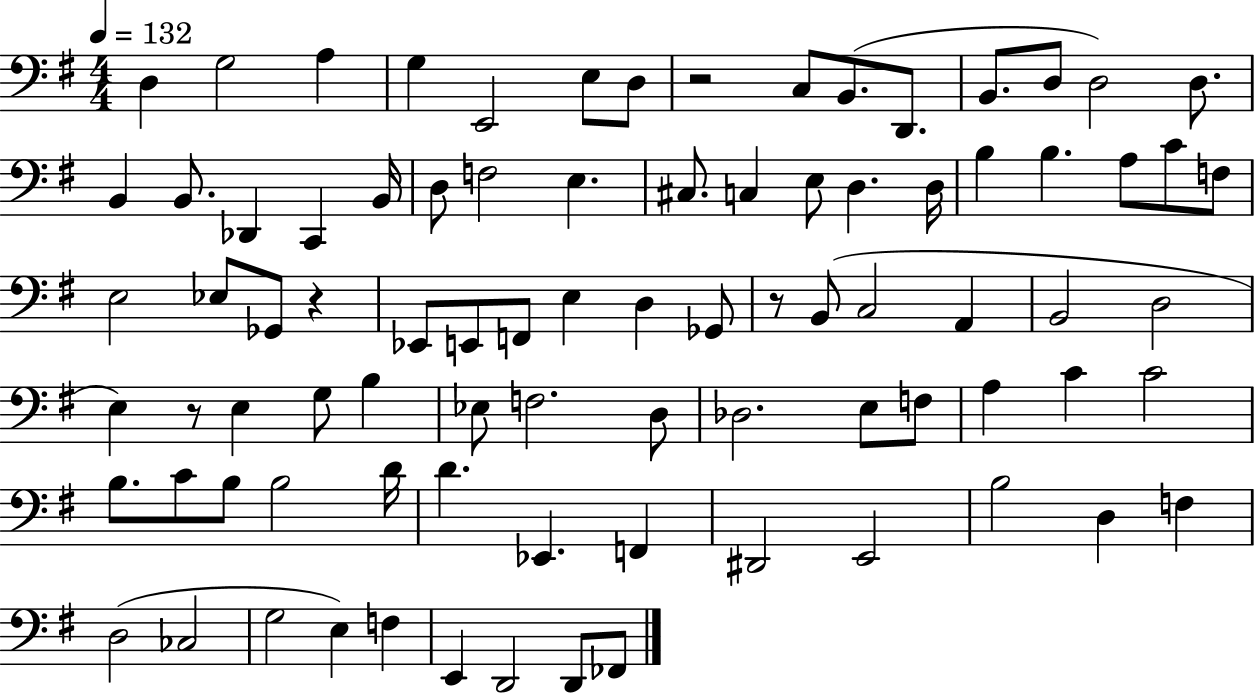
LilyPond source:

{
  \clef bass
  \numericTimeSignature
  \time 4/4
  \key g \major
  \tempo 4 = 132
  d4 g2 a4 | g4 e,2 e8 d8 | r2 c8 b,8.( d,8. | b,8. d8 d2) d8. | \break b,4 b,8. des,4 c,4 b,16 | d8 f2 e4. | cis8. c4 e8 d4. d16 | b4 b4. a8 c'8 f8 | \break e2 ees8 ges,8 r4 | ees,8 e,8 f,8 e4 d4 ges,8 | r8 b,8( c2 a,4 | b,2 d2 | \break e4) r8 e4 g8 b4 | ees8 f2. d8 | des2. e8 f8 | a4 c'4 c'2 | \break b8. c'8 b8 b2 d'16 | d'4. ees,4. f,4 | dis,2 e,2 | b2 d4 f4 | \break d2( ces2 | g2 e4) f4 | e,4 d,2 d,8 fes,8 | \bar "|."
}